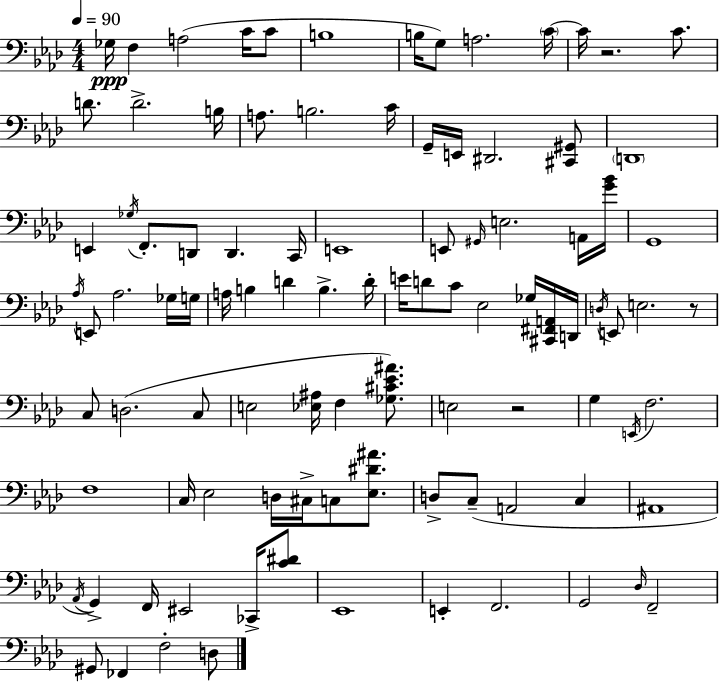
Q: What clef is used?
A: bass